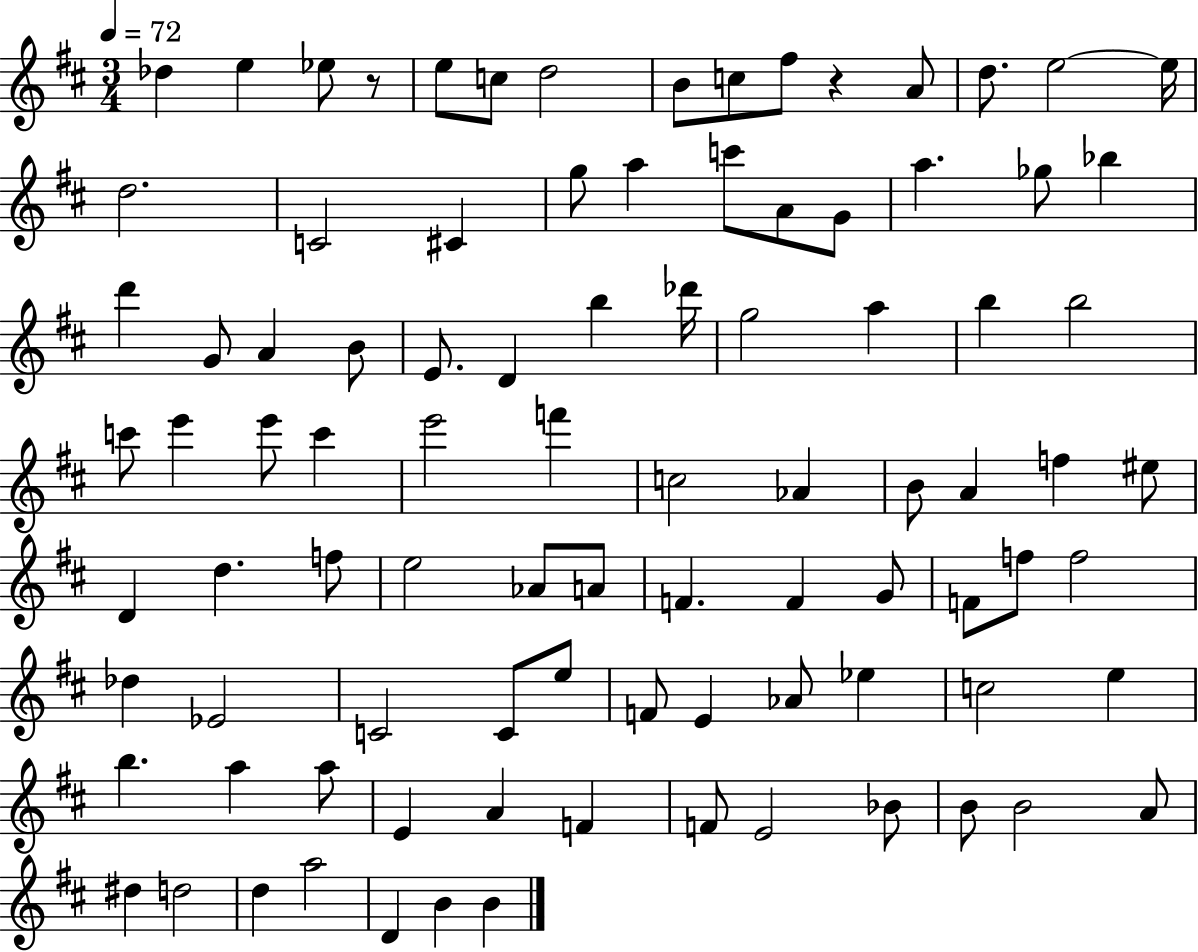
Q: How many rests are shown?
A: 2